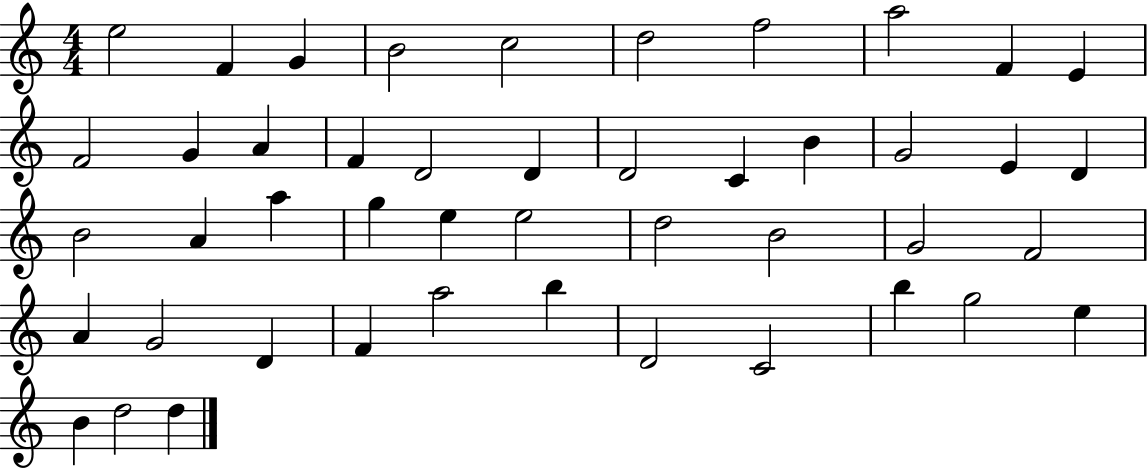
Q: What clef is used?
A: treble